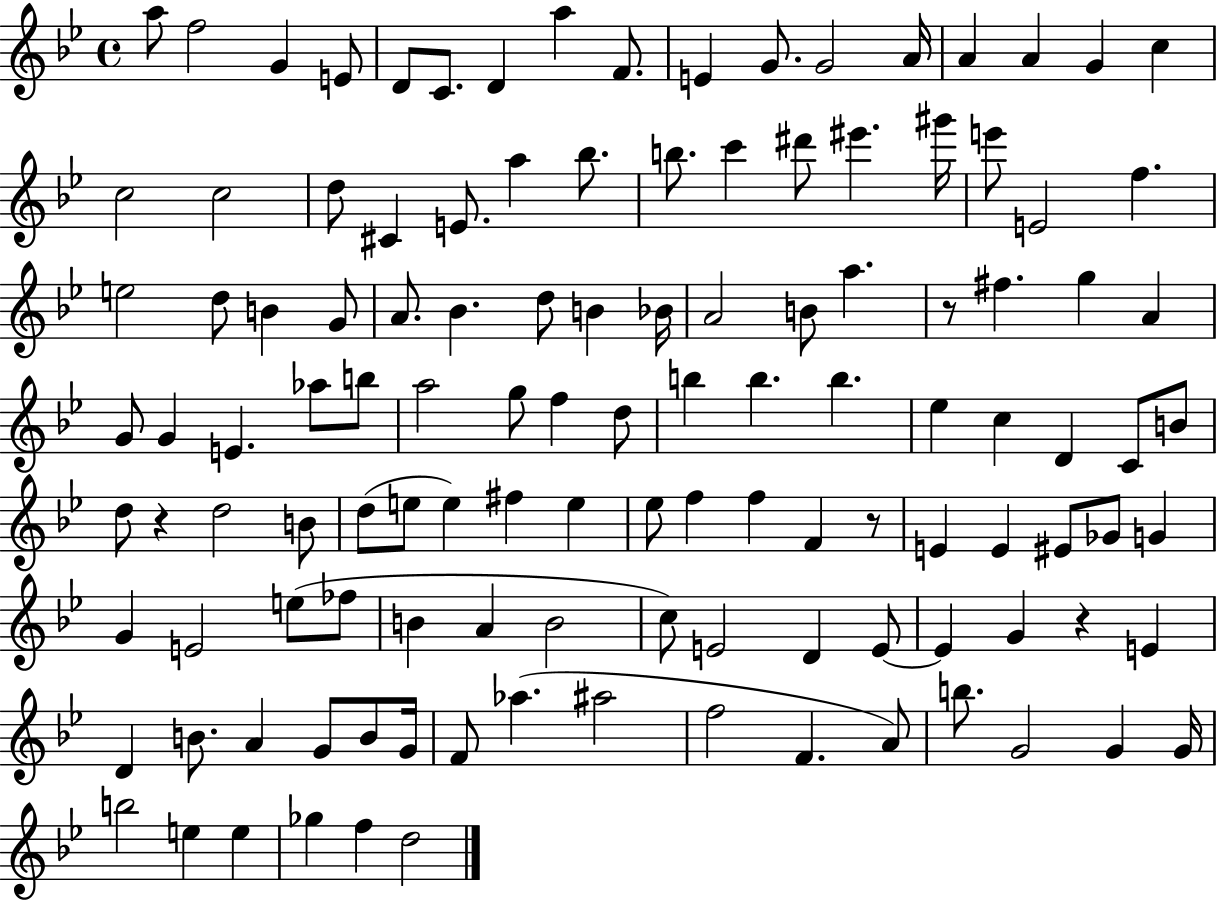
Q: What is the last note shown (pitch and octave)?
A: D5